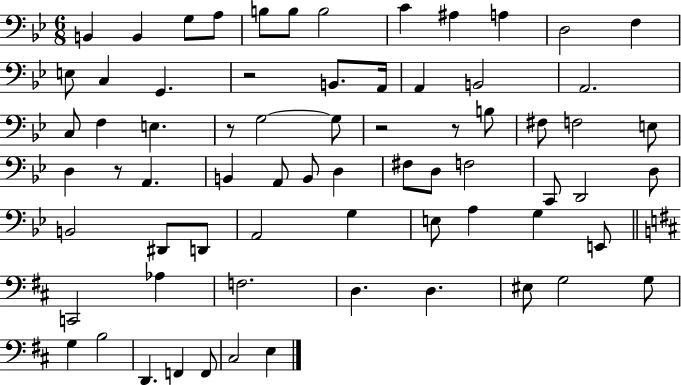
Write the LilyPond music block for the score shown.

{
  \clef bass
  \numericTimeSignature
  \time 6/8
  \key bes \major
  b,4 b,4 g8 a8 | b8 b8 b2 | c'4 ais4 a4 | d2 f4 | \break e8 c4 g,4. | r2 b,8. a,16 | a,4 b,2 | a,2. | \break c8 f4 e4. | r8 g2~ g8 | r2 r8 b8 | fis8 f2 e8 | \break d4 r8 a,4. | b,4 a,8 b,8 d4 | fis8 d8 f2 | c,8 d,2 d8 | \break b,2 dis,8 d,8 | a,2 g4 | e8 a4 g4 e,8 | \bar "||" \break \key d \major c,2 aes4 | f2. | d4. d4. | eis8 g2 g8 | \break g4 b2 | d,4. f,4 f,8 | cis2 e4 | \bar "|."
}